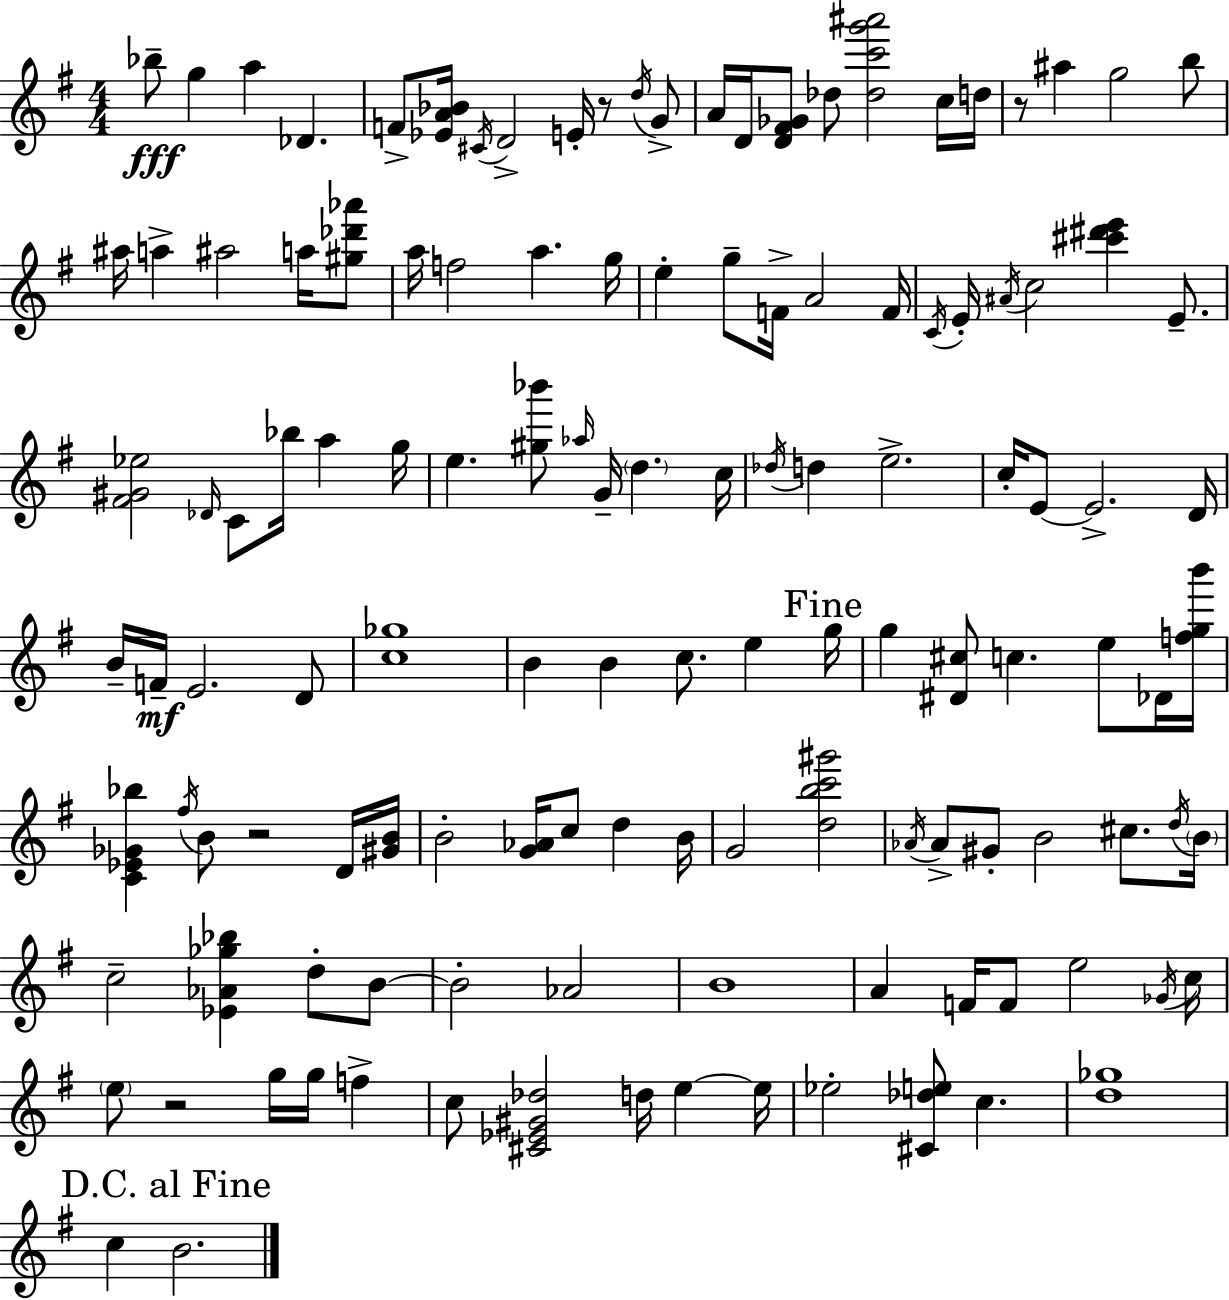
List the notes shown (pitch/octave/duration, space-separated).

Bb5/e G5/q A5/q Db4/q. F4/e [Eb4,A4,Bb4]/s {C#4/s} D4/h E4/s R/e {D5/s} G4/e A4/s D4/s [D4,F#4,Gb4]/e Db5/e [Db5,C6,G6,A#6]/h C5/s D5/s R/e A#5/q G5/h B5/e A#5/s A5/q A#5/h A5/s [G#5,Db6,Ab6]/e A5/s F5/h A5/q. G5/s E5/q G5/e F4/s A4/h F4/s {C4/s} E4/s {A#4/s} C5/h [C#6,D#6,E6]/q E4/e. [F#4,G#4,Eb5]/h {Db4/s} C4/e Bb5/s A5/q G5/s E5/q. [G#5,Bb6]/e {Ab5/s} G4/s D5/q. C5/s {Db5/s} D5/q E5/h. C5/s E4/e E4/h. D4/s B4/s F4/s E4/h. D4/e [C5,Gb5]/w B4/q B4/q C5/e. E5/q G5/s G5/q [D#4,C#5]/e C5/q. E5/e Db4/s [F5,G5,B6]/s [C4,Eb4,Gb4,Bb5]/q {F#5/s} B4/e R/h D4/s [G#4,B4]/s B4/h [G4,Ab4]/s C5/e D5/q B4/s G4/h [D5,B5,C6,G#6]/h {Ab4/s} Ab4/e G#4/e B4/h C#5/e. {D5/s} B4/s C5/h [Eb4,Ab4,Gb5,Bb5]/q D5/e B4/e B4/h Ab4/h B4/w A4/q F4/s F4/e E5/h {Gb4/s} C5/s E5/e R/h G5/s G5/s F5/q C5/e [C#4,Eb4,G#4,Db5]/h D5/s E5/q E5/s Eb5/h [C#4,Db5,E5]/e C5/q. [D5,Gb5]/w C5/q B4/h.